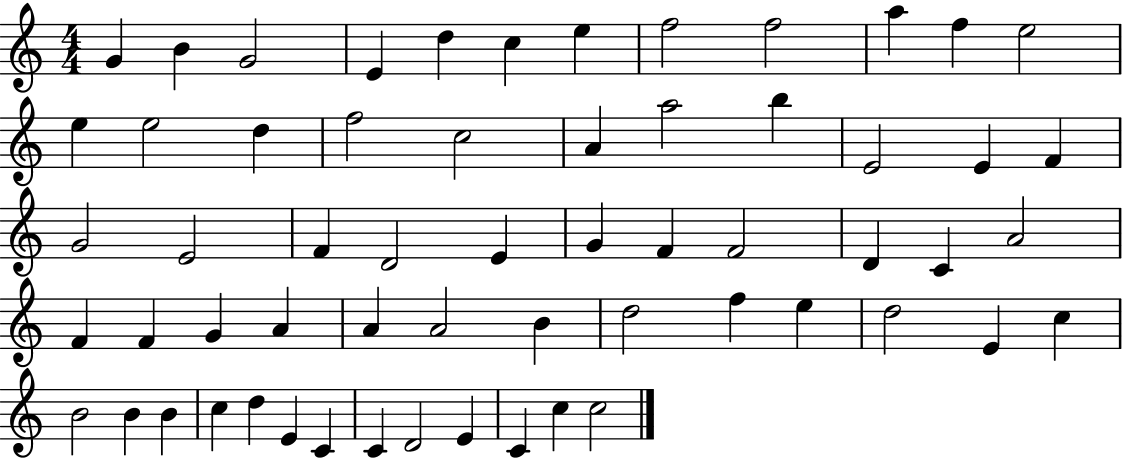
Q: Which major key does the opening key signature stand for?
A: C major